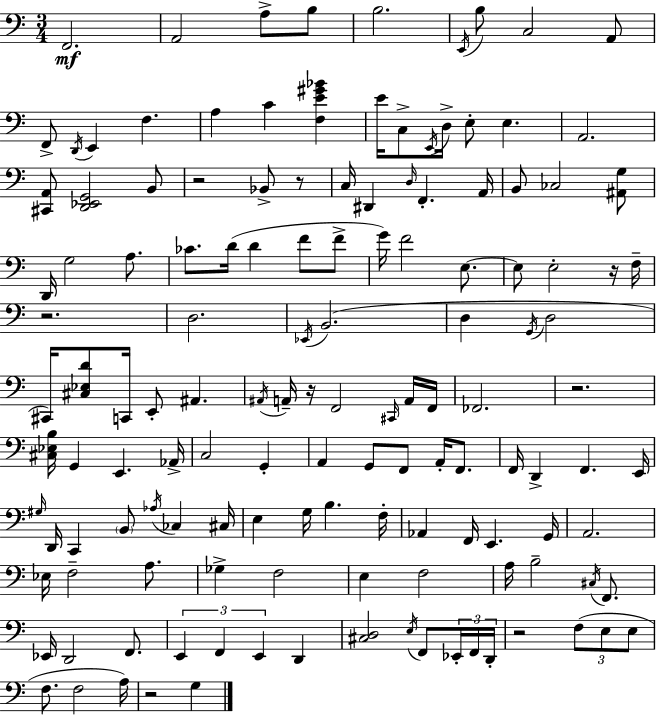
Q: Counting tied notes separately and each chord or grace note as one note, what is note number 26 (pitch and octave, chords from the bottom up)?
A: B2